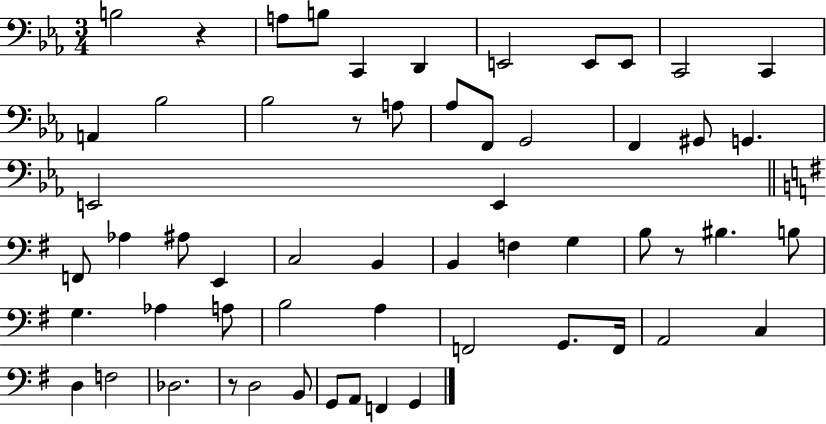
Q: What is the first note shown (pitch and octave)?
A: B3